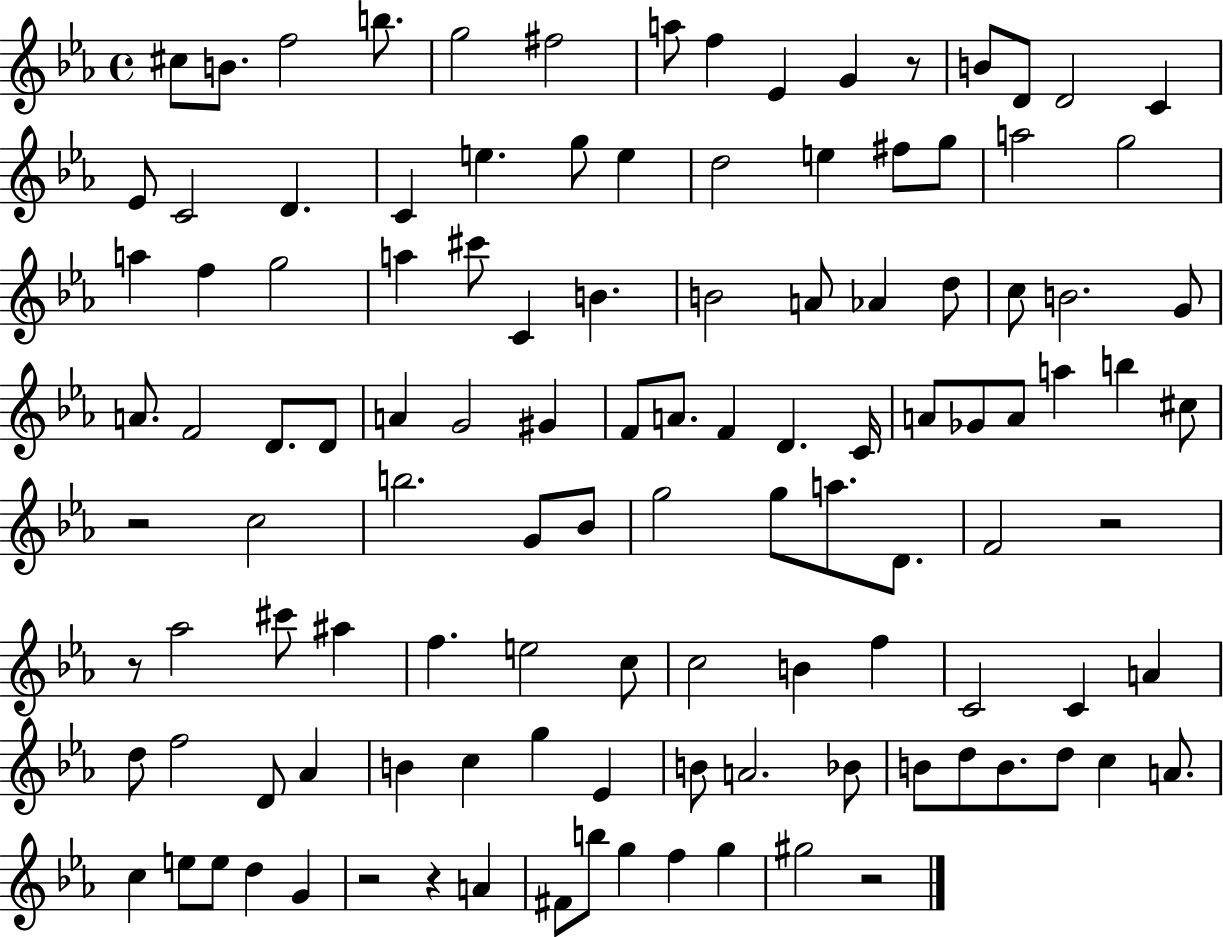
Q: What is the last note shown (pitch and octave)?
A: G#5